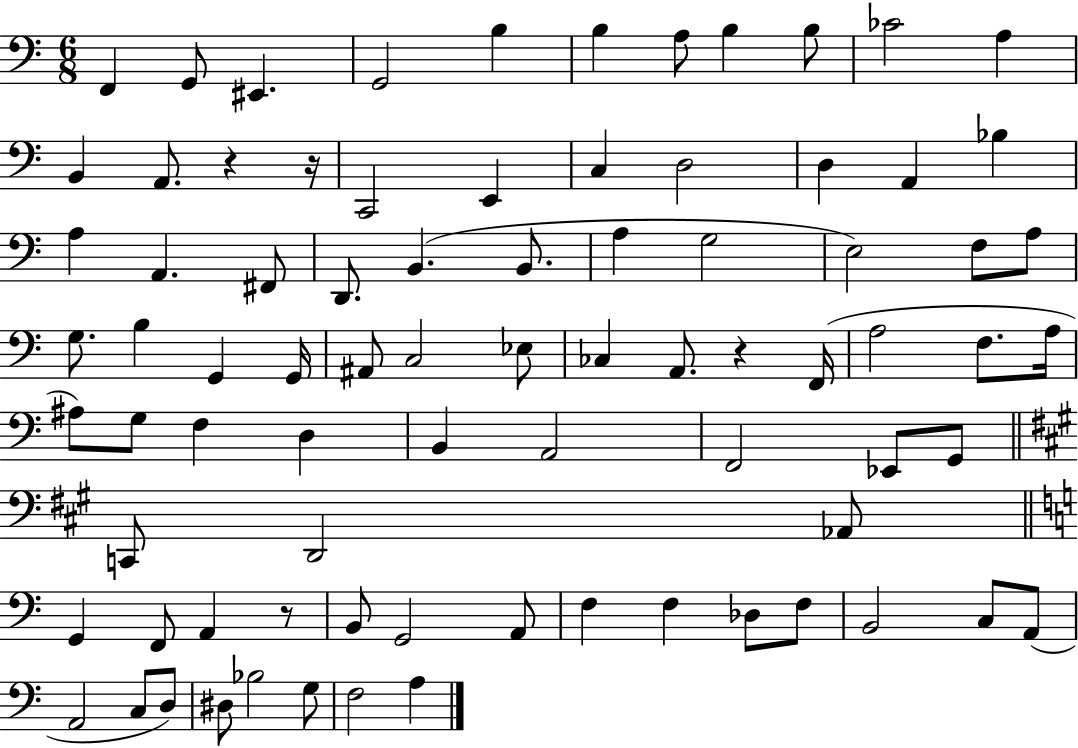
X:1
T:
M:6/8
L:1/8
K:C clef=bass
F,,2 G,, ^E,,3 | G,,4 B,2 | B,2 A, B,2 B, | _C4 A,2 |
B,,2 A,,3/2 z2 z/2 | C,,4 E,,2 | C,2 D,4 | D,2 A,,2 _B,2 |
A,2 A,,3 ^F,, | D,,3/2 (B,,3 B,,3/2 | A,2 G,4 | E,4) F, A, |
G,3/2 B,2 G,,2 G,,/2 | ^A,, C,4 _E, | _C,2 A,,3/2 z2 (F,,/2 | A,4 F,3/2 A,/2 |
^A,) G, F,2 D,2 | B,,2 A,,4 | F,,4 _E,, G,, ||
K:A clef=bass
=C,, D,,4 _A,, ||
K:C clef=bass
G,,2 F,, A,,2 z | B,, G,,4 A,, | F,2 F,2 _D, F, | B,,4 C, (A,, |
A,,4 C, D,) | ^D, _B,4 G, | F,4 A,2 |]